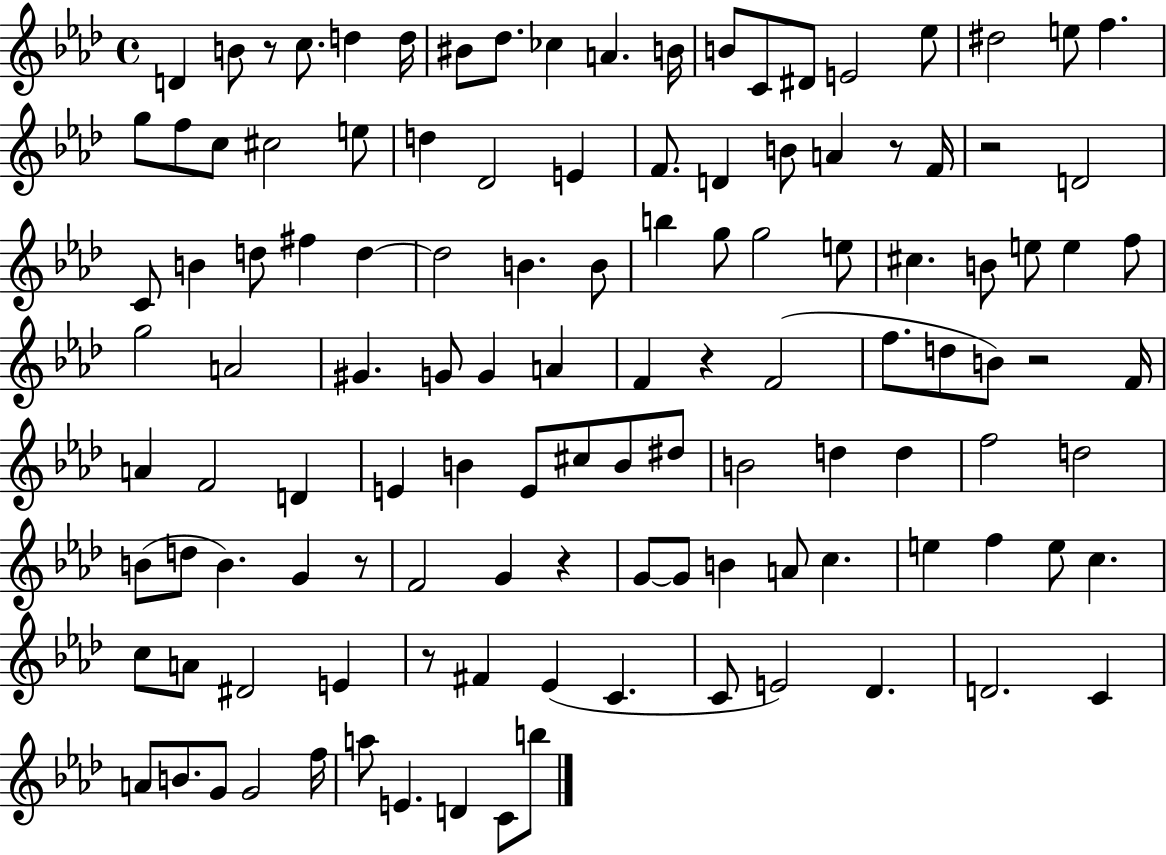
{
  \clef treble
  \time 4/4
  \defaultTimeSignature
  \key aes \major
  d'4 b'8 r8 c''8. d''4 d''16 | bis'8 des''8. ces''4 a'4. b'16 | b'8 c'8 dis'8 e'2 ees''8 | dis''2 e''8 f''4. | \break g''8 f''8 c''8 cis''2 e''8 | d''4 des'2 e'4 | f'8. d'4 b'8 a'4 r8 f'16 | r2 d'2 | \break c'8 b'4 d''8 fis''4 d''4~ | d''2 b'4. b'8 | b''4 g''8 g''2 e''8 | cis''4. b'8 e''8 e''4 f''8 | \break g''2 a'2 | gis'4. g'8 g'4 a'4 | f'4 r4 f'2( | f''8. d''8 b'8) r2 f'16 | \break a'4 f'2 d'4 | e'4 b'4 e'8 cis''8 b'8 dis''8 | b'2 d''4 d''4 | f''2 d''2 | \break b'8( d''8 b'4.) g'4 r8 | f'2 g'4 r4 | g'8~ g'8 b'4 a'8 c''4. | e''4 f''4 e''8 c''4. | \break c''8 a'8 dis'2 e'4 | r8 fis'4 ees'4( c'4. | c'8 e'2) des'4. | d'2. c'4 | \break a'8 b'8. g'8 g'2 f''16 | a''8 e'4. d'4 c'8 b''8 | \bar "|."
}